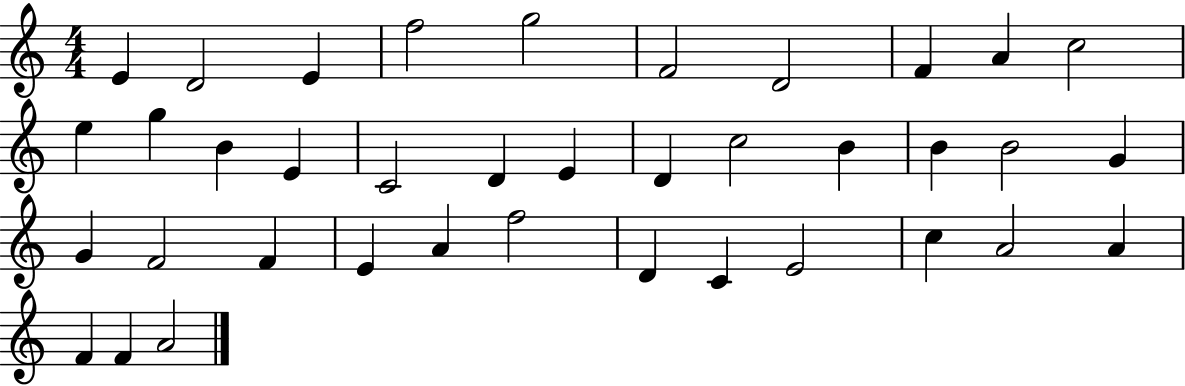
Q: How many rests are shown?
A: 0